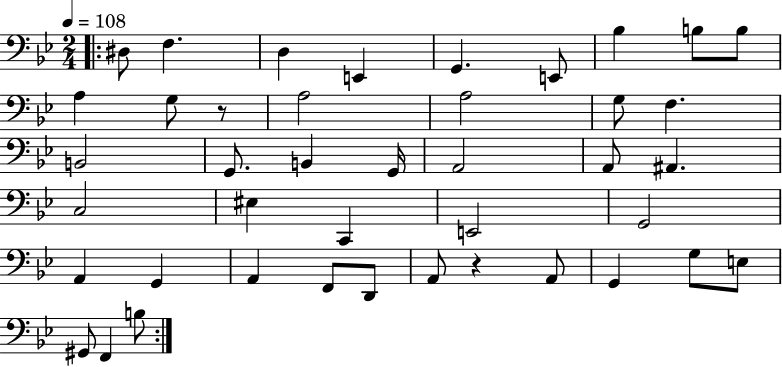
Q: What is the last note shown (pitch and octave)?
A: B3